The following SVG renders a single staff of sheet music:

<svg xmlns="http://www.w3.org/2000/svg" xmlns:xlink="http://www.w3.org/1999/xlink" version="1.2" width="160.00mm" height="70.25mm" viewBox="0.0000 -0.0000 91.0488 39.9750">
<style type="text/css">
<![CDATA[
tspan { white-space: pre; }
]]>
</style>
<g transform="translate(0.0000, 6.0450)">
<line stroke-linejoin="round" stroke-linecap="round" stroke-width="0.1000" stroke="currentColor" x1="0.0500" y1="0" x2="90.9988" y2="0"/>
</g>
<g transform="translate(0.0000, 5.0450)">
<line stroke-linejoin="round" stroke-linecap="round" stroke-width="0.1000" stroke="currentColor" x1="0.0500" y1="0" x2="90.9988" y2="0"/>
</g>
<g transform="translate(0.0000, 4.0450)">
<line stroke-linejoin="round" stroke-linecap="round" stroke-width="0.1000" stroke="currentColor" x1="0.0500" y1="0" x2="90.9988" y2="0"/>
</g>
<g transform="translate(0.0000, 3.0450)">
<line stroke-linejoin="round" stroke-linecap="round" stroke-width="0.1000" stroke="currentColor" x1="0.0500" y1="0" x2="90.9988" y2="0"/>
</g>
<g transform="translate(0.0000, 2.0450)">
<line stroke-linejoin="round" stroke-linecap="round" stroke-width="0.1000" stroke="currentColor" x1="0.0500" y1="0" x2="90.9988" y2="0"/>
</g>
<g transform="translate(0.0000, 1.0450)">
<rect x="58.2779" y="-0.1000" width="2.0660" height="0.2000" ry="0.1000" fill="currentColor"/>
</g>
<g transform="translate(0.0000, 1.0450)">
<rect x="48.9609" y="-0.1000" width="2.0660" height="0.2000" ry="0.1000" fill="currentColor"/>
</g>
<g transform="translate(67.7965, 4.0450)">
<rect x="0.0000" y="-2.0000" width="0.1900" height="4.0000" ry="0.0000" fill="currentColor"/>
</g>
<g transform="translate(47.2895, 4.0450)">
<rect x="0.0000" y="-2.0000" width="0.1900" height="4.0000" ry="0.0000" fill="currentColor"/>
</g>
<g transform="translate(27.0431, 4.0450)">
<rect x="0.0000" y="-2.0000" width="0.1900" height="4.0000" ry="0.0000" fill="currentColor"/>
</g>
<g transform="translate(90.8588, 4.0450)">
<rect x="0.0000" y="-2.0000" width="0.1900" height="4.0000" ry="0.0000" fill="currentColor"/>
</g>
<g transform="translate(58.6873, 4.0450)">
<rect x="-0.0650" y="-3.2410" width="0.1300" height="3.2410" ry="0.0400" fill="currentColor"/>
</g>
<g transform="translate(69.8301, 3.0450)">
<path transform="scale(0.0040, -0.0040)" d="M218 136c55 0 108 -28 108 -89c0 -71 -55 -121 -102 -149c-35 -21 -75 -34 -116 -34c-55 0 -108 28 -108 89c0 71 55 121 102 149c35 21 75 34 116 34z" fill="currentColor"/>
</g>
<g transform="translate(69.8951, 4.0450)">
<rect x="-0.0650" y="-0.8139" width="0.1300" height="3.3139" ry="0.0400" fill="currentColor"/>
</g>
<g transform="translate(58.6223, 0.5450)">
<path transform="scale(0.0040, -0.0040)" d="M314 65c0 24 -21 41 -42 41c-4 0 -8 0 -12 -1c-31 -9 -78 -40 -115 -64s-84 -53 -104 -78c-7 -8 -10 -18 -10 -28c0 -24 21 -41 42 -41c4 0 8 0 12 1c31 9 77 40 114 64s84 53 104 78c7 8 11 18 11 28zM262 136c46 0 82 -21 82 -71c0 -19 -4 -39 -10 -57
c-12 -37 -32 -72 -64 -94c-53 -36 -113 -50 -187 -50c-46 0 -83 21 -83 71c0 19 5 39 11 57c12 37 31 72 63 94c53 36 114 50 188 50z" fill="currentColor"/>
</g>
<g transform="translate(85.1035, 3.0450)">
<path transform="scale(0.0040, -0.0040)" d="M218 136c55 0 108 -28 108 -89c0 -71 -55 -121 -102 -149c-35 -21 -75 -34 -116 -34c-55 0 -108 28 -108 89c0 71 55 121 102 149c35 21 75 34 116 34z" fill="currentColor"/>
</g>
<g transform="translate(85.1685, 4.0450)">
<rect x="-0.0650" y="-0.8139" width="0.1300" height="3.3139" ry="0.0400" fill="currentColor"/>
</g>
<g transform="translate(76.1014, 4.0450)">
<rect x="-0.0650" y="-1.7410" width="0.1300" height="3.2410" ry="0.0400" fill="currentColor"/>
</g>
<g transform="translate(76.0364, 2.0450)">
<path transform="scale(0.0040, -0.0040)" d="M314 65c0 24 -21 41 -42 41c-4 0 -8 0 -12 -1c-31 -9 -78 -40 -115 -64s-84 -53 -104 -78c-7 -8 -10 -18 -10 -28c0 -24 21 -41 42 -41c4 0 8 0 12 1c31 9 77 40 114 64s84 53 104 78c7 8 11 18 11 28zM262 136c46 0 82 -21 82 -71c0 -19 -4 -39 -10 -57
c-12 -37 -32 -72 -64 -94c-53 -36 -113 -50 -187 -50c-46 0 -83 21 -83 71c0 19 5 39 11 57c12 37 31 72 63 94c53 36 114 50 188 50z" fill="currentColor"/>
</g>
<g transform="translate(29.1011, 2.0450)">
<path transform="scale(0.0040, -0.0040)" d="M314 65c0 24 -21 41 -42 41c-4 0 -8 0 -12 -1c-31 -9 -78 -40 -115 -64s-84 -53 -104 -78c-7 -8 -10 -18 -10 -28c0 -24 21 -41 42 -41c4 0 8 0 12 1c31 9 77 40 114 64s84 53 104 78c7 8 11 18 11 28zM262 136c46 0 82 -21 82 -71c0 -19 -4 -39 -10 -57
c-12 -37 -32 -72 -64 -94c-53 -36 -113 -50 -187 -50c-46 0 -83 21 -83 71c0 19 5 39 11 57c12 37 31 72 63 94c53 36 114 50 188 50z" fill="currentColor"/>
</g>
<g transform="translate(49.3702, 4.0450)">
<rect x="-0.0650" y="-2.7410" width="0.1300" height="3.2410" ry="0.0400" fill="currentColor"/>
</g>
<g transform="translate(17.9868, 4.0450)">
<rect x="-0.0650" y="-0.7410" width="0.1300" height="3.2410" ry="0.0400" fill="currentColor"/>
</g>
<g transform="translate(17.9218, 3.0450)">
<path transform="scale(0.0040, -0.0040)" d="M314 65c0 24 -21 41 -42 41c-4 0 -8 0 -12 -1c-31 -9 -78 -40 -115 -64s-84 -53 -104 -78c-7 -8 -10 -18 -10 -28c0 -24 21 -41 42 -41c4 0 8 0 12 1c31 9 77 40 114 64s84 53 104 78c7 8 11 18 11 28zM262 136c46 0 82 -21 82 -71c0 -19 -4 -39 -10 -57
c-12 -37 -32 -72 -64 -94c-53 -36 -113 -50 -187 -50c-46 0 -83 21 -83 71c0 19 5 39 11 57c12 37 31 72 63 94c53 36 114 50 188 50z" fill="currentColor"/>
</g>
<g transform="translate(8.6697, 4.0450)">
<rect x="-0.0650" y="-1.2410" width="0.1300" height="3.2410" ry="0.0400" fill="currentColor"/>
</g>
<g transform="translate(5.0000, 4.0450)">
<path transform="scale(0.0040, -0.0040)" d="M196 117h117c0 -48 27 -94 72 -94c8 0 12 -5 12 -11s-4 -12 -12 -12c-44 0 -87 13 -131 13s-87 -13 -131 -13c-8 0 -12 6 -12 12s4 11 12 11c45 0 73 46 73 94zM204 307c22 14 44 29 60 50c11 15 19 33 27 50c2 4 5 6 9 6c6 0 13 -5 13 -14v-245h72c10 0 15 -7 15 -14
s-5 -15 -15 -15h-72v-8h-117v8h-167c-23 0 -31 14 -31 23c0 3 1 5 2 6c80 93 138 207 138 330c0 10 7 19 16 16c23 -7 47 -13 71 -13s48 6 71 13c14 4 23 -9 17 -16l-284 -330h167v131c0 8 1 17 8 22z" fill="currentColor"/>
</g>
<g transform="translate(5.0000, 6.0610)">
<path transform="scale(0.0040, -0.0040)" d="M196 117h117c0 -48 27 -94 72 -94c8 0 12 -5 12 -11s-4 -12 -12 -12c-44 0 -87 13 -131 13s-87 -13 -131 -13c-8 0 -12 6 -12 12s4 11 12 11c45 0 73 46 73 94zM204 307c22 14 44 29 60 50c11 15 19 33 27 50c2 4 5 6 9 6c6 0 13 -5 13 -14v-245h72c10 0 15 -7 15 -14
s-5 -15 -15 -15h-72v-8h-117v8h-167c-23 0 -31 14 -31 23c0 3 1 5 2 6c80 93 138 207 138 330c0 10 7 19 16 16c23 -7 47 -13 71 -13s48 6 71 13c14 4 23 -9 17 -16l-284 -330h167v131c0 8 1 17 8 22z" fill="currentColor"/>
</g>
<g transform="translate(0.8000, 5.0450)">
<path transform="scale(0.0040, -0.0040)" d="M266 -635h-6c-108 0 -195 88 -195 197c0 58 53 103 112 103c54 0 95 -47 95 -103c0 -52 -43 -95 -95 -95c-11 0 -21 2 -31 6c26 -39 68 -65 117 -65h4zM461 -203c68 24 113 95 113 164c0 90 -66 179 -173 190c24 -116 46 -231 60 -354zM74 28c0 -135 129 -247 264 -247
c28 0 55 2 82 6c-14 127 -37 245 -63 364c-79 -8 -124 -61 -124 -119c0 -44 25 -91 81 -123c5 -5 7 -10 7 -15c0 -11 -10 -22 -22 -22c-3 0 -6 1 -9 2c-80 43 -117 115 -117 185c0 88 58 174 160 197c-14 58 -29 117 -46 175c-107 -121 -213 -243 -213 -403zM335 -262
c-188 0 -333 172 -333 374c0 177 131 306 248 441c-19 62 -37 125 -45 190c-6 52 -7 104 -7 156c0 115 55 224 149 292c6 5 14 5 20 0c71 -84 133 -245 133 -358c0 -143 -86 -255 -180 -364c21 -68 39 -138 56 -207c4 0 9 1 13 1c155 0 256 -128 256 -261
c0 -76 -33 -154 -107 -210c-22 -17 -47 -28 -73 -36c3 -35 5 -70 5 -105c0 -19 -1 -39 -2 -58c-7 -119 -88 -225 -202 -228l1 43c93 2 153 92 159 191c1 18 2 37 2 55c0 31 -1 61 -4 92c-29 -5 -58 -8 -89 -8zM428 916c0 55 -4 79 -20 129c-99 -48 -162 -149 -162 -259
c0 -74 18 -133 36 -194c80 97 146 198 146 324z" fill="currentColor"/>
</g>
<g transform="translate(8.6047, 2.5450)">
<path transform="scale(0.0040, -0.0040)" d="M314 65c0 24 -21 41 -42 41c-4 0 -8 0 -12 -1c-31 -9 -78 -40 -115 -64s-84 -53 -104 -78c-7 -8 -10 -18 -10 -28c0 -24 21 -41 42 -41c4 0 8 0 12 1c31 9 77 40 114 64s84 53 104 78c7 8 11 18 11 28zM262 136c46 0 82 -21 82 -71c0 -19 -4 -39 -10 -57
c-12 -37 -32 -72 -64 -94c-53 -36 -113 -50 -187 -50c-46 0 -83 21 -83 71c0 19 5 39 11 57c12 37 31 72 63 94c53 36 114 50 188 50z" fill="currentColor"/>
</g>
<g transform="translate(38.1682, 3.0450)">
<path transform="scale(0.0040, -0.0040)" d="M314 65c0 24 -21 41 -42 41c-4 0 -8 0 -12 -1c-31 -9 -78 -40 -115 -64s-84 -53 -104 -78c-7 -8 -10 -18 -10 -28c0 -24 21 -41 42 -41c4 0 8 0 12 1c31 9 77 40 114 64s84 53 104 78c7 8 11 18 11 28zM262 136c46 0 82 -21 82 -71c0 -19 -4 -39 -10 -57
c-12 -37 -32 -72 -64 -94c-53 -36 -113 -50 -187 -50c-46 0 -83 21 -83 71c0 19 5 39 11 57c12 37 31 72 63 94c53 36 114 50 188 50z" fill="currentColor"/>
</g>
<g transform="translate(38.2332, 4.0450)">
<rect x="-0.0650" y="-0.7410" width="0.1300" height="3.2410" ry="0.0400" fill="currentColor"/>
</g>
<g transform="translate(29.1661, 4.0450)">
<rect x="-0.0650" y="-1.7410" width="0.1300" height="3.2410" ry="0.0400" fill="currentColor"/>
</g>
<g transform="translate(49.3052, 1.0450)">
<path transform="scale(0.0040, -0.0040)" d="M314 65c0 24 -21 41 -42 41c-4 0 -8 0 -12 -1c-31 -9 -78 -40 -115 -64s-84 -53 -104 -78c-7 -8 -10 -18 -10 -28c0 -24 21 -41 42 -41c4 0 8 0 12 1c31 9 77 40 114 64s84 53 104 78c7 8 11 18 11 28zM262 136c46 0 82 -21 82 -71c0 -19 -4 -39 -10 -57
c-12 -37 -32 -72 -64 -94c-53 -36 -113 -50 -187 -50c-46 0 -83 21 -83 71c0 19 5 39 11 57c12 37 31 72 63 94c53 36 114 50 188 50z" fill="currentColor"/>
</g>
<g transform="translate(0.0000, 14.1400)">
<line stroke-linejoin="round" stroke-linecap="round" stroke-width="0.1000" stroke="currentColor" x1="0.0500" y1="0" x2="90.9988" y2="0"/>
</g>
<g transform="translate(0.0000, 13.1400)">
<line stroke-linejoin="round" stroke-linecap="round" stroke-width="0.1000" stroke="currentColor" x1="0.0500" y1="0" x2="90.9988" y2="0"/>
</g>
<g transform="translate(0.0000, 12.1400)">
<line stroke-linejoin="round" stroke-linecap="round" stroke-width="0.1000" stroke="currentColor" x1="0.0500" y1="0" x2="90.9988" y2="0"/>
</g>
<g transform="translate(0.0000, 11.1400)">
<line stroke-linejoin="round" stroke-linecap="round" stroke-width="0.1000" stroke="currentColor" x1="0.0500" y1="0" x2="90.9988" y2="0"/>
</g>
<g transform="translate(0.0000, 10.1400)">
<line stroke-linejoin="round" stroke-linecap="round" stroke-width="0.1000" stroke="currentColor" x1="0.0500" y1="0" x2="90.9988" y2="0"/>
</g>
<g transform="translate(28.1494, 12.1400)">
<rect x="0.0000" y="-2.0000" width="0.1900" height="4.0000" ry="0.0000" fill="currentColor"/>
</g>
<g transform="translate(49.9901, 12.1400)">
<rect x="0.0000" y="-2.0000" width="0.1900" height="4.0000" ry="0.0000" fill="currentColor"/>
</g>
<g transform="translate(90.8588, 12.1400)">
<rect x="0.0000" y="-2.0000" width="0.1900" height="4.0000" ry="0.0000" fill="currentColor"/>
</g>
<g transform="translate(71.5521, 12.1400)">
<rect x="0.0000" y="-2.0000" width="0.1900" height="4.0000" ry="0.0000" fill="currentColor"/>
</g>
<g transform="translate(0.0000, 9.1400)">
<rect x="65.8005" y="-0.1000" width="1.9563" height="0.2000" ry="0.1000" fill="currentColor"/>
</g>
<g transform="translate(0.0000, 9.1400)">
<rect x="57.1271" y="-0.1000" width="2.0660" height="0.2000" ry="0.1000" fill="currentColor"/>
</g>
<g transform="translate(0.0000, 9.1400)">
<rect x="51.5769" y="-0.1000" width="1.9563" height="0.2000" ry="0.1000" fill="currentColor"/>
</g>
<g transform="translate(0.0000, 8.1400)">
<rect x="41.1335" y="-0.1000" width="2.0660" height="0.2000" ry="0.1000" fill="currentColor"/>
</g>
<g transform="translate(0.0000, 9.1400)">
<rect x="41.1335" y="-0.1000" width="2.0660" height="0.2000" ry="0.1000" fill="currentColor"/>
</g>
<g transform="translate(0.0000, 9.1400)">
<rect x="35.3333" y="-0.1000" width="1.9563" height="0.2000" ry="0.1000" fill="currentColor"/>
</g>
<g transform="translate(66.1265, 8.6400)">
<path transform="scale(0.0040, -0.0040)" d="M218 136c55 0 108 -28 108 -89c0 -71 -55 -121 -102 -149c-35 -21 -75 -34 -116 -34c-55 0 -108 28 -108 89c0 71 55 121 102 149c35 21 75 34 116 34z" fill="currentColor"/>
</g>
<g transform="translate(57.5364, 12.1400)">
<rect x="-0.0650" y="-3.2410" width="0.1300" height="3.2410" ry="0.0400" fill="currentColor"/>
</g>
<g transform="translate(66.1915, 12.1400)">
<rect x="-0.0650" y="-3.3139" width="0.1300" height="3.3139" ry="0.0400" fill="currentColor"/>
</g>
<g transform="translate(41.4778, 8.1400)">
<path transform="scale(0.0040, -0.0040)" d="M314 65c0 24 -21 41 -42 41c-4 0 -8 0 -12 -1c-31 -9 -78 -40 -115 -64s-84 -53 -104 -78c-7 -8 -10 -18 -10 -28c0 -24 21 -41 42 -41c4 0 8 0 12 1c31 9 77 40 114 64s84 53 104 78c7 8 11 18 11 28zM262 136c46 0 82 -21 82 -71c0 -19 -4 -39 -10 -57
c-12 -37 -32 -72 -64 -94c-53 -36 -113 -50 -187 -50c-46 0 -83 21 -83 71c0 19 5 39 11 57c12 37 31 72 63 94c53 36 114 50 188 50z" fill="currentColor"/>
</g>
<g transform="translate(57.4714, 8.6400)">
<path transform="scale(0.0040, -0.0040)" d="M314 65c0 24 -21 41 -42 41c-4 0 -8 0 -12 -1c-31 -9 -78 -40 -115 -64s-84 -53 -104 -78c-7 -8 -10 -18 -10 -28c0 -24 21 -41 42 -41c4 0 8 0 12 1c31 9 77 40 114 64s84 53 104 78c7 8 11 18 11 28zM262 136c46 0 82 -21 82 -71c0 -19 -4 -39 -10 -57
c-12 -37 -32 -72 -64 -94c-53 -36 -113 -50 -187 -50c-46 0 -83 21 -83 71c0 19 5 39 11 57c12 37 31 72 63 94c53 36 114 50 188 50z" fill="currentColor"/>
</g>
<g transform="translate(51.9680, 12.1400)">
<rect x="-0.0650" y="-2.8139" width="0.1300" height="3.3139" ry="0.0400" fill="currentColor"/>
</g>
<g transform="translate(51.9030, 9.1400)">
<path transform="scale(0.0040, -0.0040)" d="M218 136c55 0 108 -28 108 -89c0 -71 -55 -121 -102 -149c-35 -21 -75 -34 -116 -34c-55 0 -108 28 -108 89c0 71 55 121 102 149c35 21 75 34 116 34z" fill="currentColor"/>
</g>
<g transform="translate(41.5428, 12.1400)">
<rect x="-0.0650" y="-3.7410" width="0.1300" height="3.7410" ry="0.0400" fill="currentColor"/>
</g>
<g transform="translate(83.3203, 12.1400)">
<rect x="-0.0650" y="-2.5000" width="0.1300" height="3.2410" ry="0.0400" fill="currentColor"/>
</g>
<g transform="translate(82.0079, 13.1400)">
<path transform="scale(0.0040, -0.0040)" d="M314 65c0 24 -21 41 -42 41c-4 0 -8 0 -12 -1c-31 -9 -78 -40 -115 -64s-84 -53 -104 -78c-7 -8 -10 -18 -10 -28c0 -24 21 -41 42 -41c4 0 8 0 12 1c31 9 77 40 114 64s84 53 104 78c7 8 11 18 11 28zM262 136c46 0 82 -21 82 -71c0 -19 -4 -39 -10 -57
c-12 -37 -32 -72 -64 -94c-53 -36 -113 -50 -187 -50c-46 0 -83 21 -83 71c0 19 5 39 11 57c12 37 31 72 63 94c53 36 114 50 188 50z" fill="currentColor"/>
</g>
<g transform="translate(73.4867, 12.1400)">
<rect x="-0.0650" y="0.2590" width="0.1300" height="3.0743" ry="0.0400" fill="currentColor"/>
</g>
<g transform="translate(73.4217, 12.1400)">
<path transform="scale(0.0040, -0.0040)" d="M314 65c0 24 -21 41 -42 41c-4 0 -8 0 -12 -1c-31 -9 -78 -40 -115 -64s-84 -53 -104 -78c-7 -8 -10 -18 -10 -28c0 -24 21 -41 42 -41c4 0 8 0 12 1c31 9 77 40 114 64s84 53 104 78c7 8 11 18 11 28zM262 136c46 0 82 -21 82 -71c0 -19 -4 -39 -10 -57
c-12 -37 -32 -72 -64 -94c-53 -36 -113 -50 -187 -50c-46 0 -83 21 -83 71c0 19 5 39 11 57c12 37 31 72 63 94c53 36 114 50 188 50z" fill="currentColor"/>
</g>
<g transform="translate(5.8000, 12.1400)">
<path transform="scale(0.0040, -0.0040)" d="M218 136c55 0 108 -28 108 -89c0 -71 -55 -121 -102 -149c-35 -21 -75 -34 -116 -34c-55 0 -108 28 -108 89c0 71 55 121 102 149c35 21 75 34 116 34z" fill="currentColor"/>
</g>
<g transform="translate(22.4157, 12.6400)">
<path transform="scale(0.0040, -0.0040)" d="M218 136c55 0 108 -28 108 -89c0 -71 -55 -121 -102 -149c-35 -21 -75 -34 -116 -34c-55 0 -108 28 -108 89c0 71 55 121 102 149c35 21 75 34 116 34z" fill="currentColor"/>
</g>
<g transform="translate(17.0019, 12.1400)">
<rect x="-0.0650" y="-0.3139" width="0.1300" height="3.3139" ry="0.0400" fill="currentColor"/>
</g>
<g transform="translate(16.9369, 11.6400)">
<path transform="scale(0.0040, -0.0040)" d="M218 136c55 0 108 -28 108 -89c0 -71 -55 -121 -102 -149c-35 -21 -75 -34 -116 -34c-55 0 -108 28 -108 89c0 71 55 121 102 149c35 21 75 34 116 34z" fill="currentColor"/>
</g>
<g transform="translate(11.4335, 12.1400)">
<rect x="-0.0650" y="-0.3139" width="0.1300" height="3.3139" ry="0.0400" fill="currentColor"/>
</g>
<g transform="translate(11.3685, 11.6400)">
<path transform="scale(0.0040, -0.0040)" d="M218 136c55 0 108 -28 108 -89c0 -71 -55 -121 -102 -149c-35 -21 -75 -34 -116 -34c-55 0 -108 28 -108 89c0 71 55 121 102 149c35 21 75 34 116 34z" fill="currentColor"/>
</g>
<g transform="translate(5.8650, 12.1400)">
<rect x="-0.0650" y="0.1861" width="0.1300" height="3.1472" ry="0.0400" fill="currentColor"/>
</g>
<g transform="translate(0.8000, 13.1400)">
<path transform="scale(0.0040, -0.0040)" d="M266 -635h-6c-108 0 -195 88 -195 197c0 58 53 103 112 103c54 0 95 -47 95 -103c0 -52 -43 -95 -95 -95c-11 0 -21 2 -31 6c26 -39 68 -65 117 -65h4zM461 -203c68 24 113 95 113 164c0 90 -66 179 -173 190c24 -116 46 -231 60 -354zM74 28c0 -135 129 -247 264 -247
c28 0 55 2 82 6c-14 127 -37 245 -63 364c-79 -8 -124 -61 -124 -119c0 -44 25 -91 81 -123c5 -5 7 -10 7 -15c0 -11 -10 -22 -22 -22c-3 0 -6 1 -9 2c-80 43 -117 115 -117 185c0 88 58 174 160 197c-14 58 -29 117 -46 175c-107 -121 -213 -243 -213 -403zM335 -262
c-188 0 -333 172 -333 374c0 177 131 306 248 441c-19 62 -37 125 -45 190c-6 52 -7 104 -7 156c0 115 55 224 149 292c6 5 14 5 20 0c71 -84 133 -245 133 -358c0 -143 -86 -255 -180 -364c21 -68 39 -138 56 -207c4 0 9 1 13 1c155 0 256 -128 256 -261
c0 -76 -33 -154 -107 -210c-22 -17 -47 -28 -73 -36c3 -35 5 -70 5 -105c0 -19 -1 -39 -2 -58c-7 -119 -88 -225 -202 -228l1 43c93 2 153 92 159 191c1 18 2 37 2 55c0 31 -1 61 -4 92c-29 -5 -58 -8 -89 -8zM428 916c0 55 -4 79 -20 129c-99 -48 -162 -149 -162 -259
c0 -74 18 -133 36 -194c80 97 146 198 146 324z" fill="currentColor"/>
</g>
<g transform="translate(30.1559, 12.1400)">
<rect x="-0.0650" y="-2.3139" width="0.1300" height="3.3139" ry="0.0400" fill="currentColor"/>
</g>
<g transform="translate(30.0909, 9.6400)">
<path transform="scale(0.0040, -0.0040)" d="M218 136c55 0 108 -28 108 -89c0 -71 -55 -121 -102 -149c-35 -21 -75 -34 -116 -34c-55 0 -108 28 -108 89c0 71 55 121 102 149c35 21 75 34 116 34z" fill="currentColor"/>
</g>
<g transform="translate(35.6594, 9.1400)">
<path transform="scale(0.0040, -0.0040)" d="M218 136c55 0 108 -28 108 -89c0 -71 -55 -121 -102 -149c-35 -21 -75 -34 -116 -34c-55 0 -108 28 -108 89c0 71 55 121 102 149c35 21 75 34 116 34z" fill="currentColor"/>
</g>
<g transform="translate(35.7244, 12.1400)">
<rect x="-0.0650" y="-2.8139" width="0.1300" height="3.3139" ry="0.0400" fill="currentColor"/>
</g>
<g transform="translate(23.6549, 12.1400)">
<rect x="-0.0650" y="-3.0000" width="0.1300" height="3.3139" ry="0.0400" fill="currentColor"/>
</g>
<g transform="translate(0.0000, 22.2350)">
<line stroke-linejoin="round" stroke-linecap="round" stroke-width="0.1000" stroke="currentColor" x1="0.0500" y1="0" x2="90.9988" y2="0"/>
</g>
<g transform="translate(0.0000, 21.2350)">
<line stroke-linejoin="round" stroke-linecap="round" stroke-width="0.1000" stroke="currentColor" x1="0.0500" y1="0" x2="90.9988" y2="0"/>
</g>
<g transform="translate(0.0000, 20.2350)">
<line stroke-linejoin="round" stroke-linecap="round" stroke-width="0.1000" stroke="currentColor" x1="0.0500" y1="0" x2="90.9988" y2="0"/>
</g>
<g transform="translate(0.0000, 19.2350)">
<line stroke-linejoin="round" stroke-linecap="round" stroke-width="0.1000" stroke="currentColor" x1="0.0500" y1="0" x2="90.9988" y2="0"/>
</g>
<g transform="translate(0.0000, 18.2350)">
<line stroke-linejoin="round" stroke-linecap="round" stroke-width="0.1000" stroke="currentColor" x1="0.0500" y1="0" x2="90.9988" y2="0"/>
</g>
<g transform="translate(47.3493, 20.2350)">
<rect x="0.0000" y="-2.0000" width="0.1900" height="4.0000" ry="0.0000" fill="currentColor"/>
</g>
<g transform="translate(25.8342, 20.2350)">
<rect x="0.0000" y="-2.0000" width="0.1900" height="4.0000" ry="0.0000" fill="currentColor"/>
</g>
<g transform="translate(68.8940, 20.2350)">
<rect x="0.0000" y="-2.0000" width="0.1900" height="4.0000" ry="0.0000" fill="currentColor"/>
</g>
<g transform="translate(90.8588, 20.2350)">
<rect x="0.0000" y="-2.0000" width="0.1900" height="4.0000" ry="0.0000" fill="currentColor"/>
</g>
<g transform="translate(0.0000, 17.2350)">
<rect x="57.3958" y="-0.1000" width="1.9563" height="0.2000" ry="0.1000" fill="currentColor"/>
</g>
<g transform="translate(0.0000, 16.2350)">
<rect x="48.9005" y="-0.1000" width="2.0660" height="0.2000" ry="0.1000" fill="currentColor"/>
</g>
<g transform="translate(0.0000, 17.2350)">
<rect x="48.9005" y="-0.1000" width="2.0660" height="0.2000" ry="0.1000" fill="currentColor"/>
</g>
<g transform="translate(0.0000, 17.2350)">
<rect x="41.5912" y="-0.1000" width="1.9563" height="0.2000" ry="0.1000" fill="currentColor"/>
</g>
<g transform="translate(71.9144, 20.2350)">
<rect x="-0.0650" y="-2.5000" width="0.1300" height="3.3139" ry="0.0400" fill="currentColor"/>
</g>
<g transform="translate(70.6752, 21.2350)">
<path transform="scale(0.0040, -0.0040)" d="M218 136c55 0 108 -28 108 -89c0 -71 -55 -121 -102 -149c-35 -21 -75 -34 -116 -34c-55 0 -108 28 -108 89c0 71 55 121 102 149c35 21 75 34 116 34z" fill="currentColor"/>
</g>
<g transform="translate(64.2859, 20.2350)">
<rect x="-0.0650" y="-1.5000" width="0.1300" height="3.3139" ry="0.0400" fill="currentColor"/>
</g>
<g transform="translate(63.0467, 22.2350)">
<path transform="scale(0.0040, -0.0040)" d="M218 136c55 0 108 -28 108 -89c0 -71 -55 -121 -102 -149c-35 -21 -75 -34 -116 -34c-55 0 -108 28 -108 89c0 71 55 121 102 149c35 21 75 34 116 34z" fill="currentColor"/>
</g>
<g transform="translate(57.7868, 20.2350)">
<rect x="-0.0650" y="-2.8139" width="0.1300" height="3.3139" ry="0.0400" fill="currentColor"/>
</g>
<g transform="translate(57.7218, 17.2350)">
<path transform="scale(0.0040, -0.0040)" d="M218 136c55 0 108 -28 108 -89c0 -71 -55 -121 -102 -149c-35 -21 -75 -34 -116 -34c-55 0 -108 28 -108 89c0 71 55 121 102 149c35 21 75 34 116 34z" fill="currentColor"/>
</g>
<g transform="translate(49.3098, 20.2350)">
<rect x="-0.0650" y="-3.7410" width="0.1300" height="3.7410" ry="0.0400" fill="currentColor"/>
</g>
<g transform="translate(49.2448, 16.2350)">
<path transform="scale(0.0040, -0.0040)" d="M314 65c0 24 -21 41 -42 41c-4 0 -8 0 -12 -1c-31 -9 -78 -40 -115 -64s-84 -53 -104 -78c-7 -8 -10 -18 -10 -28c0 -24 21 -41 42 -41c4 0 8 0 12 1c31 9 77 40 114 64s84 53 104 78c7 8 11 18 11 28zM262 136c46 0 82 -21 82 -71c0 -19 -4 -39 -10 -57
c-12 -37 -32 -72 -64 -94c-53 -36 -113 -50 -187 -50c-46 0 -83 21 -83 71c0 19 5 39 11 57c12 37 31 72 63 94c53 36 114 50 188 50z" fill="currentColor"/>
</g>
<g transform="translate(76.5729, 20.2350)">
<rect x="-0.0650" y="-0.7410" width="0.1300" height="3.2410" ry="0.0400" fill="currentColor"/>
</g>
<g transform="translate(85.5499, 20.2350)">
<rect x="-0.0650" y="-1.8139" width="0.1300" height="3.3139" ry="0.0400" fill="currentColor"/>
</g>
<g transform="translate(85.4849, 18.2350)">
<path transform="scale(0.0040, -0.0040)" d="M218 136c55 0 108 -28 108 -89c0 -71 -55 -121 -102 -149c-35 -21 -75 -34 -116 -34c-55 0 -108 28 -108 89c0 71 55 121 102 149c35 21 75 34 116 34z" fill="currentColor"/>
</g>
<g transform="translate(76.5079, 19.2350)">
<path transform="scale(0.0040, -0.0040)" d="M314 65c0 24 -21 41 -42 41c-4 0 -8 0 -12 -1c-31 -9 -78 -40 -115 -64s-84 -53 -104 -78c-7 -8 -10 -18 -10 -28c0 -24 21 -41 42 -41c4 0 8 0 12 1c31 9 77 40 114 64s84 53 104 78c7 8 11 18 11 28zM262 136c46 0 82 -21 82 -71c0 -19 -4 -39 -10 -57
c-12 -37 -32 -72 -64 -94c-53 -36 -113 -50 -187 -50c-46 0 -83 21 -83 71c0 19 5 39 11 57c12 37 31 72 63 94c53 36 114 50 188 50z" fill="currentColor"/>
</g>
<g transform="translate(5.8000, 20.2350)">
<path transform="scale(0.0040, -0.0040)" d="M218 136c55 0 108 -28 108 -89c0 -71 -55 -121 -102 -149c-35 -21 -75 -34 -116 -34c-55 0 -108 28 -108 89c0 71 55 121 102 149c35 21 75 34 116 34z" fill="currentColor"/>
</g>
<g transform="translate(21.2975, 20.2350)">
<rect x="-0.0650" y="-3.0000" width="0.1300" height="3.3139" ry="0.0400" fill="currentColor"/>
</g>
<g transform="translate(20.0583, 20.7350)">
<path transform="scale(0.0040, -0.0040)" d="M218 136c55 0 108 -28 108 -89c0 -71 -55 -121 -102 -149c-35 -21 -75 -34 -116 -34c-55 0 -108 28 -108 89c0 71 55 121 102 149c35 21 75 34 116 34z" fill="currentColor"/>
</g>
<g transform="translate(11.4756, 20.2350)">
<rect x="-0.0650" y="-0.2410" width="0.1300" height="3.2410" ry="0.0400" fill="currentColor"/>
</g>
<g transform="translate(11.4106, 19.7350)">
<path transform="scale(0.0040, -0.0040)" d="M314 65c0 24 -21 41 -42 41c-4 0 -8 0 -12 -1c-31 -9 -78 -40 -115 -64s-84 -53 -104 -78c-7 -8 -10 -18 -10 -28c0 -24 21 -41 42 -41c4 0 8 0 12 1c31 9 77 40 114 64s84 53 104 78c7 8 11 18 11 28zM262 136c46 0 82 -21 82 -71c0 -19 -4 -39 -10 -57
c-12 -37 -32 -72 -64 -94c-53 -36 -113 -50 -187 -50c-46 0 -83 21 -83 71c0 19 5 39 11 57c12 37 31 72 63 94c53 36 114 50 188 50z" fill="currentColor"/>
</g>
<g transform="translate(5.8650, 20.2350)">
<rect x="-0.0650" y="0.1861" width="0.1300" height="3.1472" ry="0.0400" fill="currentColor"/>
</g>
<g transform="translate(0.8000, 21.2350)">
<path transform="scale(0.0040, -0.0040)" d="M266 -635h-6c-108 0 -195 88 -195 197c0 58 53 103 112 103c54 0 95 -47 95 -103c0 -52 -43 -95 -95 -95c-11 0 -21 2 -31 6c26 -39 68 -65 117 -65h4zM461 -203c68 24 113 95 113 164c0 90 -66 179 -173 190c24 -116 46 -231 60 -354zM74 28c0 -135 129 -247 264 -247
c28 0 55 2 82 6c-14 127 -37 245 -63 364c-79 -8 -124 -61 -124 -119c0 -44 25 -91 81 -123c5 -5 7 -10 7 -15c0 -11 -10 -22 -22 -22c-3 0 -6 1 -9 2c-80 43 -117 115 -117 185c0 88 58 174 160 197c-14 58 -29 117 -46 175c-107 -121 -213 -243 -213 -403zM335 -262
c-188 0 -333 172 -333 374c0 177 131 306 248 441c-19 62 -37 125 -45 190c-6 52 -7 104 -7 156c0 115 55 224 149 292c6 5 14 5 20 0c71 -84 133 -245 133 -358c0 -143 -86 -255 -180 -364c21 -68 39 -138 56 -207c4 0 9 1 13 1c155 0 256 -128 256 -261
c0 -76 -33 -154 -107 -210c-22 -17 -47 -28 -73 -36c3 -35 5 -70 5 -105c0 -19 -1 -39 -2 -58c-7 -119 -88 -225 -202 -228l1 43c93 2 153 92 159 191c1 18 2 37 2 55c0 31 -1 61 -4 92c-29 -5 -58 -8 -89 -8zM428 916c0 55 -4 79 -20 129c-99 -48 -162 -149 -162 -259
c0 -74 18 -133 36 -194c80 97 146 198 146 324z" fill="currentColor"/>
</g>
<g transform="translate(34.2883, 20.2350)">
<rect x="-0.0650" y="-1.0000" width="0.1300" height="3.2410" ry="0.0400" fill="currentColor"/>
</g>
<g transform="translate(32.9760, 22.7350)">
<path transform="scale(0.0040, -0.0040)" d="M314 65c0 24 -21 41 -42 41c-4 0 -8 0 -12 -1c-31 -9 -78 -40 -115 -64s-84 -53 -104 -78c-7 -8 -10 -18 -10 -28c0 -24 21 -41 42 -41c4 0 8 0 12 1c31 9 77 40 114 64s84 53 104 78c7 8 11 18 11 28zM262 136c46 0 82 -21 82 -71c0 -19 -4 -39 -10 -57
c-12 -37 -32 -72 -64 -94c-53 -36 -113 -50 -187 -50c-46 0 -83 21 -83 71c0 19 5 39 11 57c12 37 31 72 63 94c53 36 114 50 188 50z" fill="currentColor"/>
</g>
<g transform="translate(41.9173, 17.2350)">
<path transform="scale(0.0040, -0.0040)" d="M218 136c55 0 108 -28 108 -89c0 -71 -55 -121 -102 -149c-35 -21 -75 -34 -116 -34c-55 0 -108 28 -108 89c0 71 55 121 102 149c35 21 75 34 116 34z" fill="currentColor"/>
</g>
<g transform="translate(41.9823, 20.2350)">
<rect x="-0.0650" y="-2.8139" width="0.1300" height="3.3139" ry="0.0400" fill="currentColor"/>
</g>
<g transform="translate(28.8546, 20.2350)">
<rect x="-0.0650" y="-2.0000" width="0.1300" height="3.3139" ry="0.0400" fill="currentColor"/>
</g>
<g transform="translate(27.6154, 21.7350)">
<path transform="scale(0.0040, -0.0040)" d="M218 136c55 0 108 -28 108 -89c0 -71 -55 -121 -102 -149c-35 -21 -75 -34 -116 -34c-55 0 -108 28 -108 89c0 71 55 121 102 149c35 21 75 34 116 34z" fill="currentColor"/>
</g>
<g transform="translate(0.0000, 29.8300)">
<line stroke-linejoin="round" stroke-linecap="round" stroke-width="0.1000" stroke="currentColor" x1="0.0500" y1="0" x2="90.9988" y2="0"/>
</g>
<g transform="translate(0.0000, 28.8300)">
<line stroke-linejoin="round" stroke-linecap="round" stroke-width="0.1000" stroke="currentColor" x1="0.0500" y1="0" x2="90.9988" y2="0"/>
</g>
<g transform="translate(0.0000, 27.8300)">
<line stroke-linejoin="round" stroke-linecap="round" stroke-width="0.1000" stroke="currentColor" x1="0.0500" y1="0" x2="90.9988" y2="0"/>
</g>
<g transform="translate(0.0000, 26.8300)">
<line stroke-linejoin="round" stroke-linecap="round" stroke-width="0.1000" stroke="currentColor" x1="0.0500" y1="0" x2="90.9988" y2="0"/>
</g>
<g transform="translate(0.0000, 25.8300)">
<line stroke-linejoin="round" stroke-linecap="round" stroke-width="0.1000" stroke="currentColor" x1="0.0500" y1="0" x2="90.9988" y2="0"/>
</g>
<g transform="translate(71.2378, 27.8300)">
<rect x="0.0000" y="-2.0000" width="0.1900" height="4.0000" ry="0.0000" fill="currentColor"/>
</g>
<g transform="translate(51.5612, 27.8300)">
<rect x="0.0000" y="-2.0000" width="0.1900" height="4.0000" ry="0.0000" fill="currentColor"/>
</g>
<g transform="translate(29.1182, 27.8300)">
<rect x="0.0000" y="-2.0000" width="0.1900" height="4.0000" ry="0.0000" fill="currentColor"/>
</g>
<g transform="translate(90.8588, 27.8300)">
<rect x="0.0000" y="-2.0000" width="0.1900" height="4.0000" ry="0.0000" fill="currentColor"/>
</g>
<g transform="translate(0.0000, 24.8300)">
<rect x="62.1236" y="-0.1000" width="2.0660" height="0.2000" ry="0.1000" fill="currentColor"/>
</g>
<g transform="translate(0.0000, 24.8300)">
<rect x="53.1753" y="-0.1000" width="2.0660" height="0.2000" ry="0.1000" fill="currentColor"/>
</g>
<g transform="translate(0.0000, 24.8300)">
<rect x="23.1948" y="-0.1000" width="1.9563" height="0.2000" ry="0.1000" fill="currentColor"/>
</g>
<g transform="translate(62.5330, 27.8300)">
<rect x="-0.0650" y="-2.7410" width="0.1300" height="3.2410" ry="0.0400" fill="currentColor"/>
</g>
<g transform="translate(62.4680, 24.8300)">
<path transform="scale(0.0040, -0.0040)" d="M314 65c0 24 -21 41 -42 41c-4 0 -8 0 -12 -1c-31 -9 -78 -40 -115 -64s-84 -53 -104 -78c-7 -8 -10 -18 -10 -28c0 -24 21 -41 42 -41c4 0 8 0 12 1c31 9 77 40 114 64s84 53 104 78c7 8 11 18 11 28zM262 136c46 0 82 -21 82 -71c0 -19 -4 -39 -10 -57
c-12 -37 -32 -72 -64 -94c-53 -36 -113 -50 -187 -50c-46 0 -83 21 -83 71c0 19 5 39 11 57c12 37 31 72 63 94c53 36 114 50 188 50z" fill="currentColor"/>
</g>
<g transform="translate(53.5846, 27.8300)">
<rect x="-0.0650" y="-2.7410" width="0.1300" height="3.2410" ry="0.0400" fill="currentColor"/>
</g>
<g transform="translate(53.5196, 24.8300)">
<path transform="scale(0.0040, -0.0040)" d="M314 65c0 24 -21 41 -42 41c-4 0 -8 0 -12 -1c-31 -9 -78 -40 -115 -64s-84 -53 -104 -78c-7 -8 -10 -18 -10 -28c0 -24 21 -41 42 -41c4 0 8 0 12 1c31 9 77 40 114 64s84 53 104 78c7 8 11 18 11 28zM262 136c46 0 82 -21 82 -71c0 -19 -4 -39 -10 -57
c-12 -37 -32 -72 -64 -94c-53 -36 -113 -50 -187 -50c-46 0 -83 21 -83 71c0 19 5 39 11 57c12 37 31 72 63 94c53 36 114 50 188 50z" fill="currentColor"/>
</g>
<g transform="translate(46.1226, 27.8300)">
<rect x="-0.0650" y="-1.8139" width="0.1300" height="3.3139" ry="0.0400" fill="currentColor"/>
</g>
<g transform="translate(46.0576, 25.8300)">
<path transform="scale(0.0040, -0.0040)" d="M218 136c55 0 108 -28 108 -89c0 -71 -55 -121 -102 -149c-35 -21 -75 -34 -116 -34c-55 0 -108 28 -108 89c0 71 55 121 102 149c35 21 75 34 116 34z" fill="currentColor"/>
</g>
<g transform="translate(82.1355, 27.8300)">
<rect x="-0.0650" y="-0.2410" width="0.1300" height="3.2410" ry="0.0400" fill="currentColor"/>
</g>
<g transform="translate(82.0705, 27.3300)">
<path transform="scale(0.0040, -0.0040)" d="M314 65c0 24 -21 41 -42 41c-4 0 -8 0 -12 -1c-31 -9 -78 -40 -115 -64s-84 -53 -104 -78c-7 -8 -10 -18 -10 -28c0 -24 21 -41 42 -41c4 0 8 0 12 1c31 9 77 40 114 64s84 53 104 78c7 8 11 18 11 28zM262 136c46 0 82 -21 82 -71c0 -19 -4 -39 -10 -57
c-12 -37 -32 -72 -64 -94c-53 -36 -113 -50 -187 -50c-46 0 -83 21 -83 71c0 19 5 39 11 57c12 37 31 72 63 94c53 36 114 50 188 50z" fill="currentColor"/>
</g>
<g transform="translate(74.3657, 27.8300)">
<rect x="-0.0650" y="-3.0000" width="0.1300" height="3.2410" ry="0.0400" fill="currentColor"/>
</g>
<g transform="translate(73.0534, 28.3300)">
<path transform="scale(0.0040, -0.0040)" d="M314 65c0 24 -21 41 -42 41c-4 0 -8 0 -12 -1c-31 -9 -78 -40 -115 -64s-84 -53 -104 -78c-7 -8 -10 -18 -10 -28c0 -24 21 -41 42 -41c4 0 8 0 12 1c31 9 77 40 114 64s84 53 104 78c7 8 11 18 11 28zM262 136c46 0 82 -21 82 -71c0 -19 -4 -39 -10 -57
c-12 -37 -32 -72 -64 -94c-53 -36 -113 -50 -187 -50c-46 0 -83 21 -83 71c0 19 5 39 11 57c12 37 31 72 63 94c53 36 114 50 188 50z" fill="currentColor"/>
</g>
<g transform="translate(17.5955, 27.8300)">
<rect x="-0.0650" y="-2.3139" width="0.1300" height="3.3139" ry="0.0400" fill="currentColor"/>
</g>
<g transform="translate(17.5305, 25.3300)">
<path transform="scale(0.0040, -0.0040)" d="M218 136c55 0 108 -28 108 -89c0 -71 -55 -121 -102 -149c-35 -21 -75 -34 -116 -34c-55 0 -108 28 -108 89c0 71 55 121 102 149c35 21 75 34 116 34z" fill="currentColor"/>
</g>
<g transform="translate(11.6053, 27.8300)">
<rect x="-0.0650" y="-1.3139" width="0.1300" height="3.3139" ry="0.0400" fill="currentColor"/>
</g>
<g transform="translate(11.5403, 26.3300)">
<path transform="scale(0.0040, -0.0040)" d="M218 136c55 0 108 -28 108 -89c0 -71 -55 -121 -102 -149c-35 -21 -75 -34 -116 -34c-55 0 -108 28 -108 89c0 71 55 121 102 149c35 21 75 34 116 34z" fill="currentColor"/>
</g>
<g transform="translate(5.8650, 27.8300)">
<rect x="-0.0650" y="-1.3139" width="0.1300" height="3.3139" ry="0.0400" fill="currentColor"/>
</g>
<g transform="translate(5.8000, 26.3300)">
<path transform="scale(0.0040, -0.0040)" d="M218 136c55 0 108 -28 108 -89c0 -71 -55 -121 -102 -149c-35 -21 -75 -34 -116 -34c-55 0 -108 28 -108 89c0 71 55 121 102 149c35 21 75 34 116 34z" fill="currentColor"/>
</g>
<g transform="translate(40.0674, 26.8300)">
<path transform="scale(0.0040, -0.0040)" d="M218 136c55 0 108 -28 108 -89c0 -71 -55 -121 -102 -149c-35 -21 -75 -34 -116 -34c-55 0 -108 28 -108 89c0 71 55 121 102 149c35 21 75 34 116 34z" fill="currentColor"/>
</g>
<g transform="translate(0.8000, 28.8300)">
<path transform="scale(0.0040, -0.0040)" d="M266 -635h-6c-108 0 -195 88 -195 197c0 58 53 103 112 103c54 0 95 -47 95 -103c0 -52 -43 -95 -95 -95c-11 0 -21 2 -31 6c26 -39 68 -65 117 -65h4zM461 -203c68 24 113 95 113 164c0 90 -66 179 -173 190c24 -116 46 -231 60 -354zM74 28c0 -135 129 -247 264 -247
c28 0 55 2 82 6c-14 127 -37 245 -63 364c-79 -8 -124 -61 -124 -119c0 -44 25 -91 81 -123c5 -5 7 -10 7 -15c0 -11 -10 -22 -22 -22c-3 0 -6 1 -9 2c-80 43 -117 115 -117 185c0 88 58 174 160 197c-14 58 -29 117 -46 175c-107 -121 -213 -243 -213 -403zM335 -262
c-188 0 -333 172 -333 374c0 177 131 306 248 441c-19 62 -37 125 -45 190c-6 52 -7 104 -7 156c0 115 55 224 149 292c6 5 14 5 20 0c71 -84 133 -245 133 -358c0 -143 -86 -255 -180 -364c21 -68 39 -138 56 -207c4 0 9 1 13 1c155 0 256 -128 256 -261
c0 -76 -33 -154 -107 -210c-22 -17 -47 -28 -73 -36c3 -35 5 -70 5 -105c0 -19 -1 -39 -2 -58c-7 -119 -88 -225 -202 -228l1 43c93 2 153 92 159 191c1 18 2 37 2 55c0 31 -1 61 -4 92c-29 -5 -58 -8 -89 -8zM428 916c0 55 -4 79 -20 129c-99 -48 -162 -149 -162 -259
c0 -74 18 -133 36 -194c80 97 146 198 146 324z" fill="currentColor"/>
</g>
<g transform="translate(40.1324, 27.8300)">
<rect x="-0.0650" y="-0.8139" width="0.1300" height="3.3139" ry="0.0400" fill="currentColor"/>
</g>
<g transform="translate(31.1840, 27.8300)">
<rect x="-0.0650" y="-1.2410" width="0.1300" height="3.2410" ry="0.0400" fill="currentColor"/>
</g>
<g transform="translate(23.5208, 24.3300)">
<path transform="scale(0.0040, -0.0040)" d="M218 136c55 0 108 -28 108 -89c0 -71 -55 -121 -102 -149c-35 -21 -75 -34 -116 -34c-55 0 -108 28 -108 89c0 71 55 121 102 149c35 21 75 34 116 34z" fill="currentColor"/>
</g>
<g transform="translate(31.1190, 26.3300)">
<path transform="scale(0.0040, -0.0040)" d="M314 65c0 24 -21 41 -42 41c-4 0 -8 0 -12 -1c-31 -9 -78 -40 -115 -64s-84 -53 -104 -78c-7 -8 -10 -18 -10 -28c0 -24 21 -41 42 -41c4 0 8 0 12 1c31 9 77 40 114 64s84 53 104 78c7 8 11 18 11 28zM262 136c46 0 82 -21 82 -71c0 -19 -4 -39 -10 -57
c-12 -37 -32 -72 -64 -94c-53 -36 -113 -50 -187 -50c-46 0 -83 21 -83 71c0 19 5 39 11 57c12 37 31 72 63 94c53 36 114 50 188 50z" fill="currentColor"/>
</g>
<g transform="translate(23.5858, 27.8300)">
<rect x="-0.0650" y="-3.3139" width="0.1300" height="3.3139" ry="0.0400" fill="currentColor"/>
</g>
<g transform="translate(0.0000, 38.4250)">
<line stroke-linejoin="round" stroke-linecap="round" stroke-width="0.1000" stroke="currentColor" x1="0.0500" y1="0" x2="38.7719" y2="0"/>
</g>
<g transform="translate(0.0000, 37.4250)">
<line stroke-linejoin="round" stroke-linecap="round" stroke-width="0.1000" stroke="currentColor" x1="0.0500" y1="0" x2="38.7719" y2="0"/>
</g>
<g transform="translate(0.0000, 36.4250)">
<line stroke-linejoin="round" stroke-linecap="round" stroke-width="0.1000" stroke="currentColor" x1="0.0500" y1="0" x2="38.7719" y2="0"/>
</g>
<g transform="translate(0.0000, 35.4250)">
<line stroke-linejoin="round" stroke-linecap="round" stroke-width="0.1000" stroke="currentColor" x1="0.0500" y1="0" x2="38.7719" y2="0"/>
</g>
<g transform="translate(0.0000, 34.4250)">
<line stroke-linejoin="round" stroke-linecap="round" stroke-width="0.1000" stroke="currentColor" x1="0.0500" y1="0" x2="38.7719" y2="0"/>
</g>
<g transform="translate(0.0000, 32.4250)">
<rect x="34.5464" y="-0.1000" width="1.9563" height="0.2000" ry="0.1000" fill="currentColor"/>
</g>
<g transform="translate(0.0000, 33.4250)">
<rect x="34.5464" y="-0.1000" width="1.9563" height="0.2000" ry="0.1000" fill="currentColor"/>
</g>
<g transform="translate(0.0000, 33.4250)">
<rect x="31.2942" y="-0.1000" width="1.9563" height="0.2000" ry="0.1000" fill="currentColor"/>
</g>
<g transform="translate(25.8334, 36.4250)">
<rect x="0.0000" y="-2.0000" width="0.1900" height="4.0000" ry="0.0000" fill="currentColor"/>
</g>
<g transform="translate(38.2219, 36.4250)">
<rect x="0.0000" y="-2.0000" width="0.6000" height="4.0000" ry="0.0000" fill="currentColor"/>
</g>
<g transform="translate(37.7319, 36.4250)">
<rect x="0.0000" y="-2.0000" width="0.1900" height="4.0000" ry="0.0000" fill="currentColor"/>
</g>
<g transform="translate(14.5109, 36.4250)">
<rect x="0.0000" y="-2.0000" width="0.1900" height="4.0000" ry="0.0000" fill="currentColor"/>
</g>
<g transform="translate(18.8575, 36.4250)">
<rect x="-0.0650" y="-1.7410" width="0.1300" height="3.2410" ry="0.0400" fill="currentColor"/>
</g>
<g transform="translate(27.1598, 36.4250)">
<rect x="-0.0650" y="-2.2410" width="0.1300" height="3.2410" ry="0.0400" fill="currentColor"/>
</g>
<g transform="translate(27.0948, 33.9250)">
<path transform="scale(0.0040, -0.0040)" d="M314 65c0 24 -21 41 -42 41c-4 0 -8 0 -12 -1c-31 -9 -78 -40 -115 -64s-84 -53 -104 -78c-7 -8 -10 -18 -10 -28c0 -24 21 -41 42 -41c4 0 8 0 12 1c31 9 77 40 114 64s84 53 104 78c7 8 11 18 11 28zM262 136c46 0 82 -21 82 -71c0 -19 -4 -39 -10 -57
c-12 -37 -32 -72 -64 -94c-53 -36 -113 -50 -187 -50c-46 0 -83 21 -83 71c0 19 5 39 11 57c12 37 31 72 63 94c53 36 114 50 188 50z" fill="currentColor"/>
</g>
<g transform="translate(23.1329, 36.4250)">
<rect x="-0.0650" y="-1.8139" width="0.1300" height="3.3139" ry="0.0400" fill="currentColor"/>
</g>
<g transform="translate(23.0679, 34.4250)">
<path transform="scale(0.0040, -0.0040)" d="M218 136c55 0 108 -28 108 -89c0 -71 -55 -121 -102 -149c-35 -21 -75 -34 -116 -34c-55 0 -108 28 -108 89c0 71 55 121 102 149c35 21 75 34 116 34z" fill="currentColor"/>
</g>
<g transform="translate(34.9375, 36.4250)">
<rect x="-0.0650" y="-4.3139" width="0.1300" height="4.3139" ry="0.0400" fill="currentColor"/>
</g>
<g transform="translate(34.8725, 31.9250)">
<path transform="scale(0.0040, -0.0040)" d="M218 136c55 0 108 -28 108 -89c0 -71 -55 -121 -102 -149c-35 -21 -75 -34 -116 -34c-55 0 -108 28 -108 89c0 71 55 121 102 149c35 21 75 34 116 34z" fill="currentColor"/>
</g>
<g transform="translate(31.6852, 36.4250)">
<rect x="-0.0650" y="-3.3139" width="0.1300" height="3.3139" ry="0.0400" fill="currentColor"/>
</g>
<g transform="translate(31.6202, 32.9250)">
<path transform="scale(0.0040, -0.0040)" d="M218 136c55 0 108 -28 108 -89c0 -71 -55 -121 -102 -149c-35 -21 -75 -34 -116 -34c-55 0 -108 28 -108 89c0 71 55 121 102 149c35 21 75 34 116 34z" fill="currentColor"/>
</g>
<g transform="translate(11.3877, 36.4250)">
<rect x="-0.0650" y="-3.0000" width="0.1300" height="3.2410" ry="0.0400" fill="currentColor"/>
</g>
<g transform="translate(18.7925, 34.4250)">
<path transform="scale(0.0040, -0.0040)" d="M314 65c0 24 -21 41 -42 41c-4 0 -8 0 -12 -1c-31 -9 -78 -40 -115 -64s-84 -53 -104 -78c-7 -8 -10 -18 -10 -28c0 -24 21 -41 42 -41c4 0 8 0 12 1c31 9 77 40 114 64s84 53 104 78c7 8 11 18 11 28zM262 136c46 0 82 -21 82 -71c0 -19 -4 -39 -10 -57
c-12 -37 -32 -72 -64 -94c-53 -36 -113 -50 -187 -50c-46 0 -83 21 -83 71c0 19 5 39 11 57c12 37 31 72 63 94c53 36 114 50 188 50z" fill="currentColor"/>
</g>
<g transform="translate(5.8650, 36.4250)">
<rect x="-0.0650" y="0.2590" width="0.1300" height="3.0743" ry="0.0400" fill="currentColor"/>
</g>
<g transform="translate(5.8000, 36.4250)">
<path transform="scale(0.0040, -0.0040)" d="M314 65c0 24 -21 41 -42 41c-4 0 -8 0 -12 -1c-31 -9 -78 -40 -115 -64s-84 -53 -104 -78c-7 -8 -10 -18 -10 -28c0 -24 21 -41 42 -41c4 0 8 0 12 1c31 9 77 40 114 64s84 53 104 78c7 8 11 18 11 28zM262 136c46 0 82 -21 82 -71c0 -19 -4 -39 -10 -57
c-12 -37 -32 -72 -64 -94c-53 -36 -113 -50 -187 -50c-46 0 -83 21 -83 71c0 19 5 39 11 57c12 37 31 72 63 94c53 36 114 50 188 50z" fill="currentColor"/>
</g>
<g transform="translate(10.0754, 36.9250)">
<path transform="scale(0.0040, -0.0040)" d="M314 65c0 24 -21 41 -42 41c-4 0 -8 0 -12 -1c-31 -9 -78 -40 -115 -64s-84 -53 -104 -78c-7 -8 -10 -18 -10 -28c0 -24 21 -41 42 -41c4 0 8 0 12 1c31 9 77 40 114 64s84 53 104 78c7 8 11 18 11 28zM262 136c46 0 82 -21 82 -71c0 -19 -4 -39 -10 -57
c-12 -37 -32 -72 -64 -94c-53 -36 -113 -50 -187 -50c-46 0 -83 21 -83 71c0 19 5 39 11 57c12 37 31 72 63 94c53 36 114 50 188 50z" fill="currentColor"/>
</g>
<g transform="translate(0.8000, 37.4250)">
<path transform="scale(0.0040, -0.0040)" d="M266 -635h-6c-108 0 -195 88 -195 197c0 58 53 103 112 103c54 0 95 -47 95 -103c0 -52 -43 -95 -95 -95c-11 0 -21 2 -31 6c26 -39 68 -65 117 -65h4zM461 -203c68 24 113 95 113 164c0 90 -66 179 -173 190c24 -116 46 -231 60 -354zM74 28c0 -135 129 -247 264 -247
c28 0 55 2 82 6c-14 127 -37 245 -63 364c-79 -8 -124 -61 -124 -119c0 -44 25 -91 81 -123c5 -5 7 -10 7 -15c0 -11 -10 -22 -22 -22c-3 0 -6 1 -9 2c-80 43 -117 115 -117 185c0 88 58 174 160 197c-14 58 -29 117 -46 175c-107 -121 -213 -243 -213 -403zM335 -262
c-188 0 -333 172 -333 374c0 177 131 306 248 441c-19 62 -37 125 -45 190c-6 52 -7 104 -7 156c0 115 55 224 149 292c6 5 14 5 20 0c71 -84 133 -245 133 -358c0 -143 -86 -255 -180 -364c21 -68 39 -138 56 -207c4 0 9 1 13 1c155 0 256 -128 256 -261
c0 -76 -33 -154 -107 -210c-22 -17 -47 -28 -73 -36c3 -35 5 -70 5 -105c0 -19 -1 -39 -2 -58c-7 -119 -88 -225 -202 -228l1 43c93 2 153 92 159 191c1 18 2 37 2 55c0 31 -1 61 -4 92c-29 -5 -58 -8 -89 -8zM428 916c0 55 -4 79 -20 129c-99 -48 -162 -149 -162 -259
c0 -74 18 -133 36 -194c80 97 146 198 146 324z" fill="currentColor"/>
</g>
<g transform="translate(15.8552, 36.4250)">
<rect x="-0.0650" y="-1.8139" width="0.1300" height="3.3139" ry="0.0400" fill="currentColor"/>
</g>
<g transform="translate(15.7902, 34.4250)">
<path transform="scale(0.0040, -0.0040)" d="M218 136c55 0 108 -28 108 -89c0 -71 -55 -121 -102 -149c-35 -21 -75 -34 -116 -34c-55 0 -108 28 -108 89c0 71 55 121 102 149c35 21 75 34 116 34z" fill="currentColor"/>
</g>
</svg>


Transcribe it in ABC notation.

X:1
T:
M:4/4
L:1/8
K:C
e4 d4 | f4 d4 | a4 b4 | d2 f4 d2 |
B2 c2 c2 A2 | g2 a2 c'4 | a2 b4 b2 | B4 G4 |
B2 c4 A2 | F2 D4 a2 | c'4 a2 E2 | G2 d4 f2 |
e2 e2 g2 b2 | e4 d2 f2 | a4 a4 | A4 c4 |
B4 A4 | f2 f4 f2 | g4 b2 d'2 |]